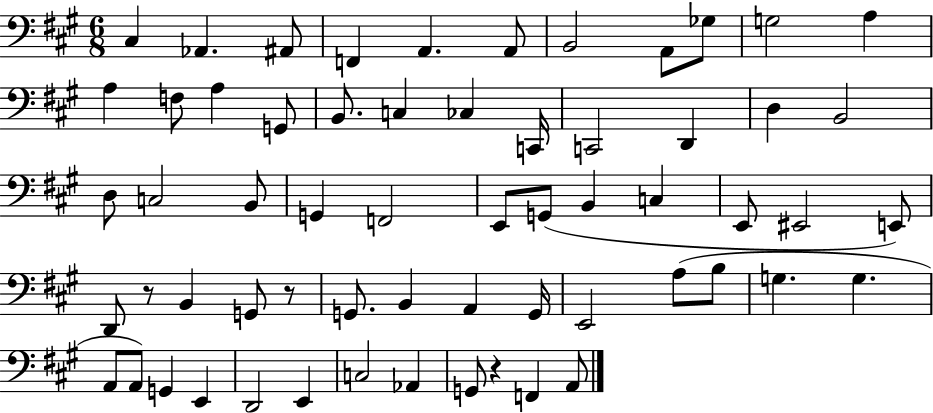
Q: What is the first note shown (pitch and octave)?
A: C#3